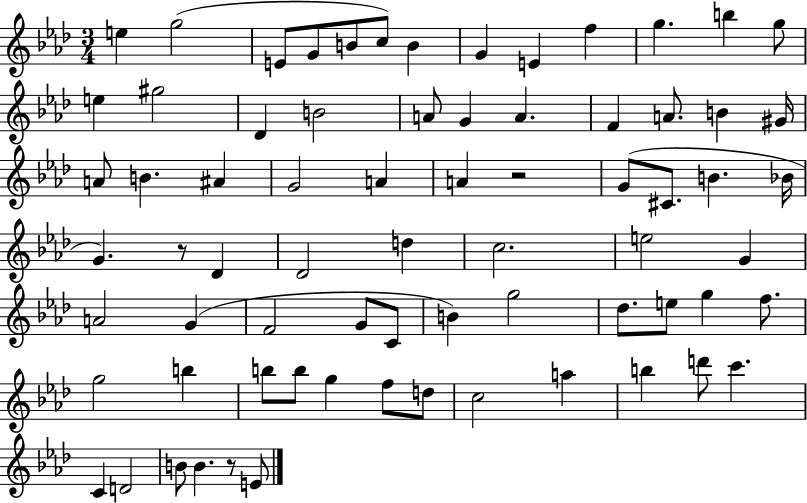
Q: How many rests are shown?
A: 3